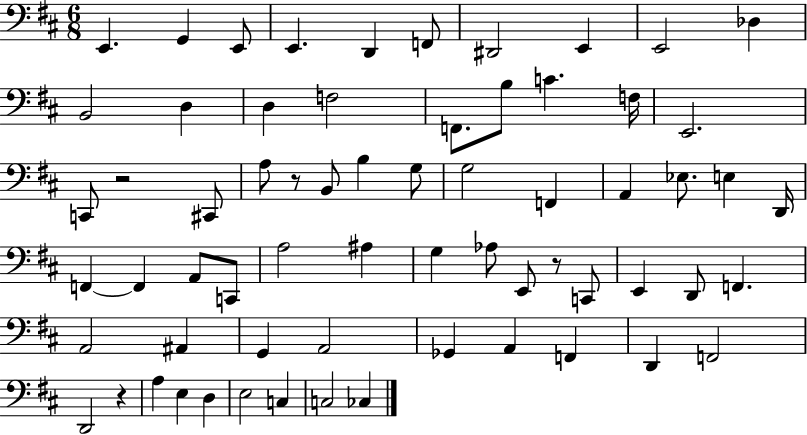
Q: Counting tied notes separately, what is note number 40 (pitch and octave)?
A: E2